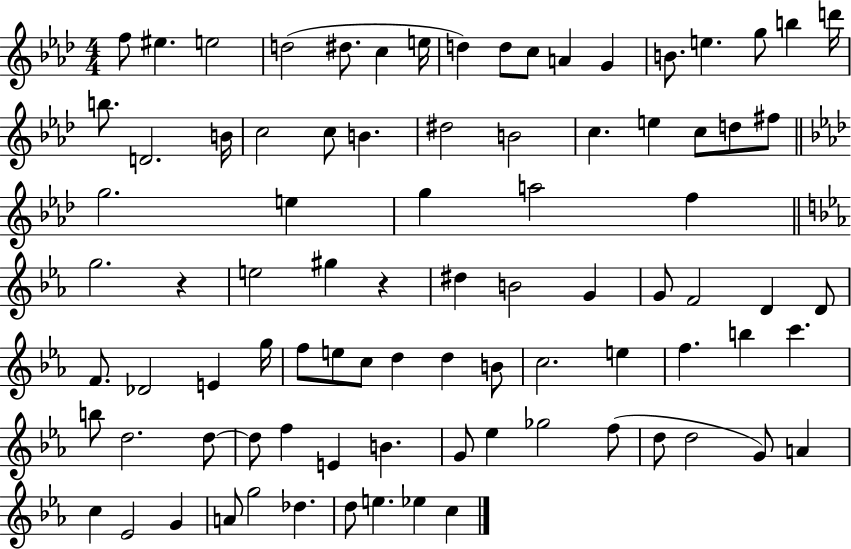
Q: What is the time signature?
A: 4/4